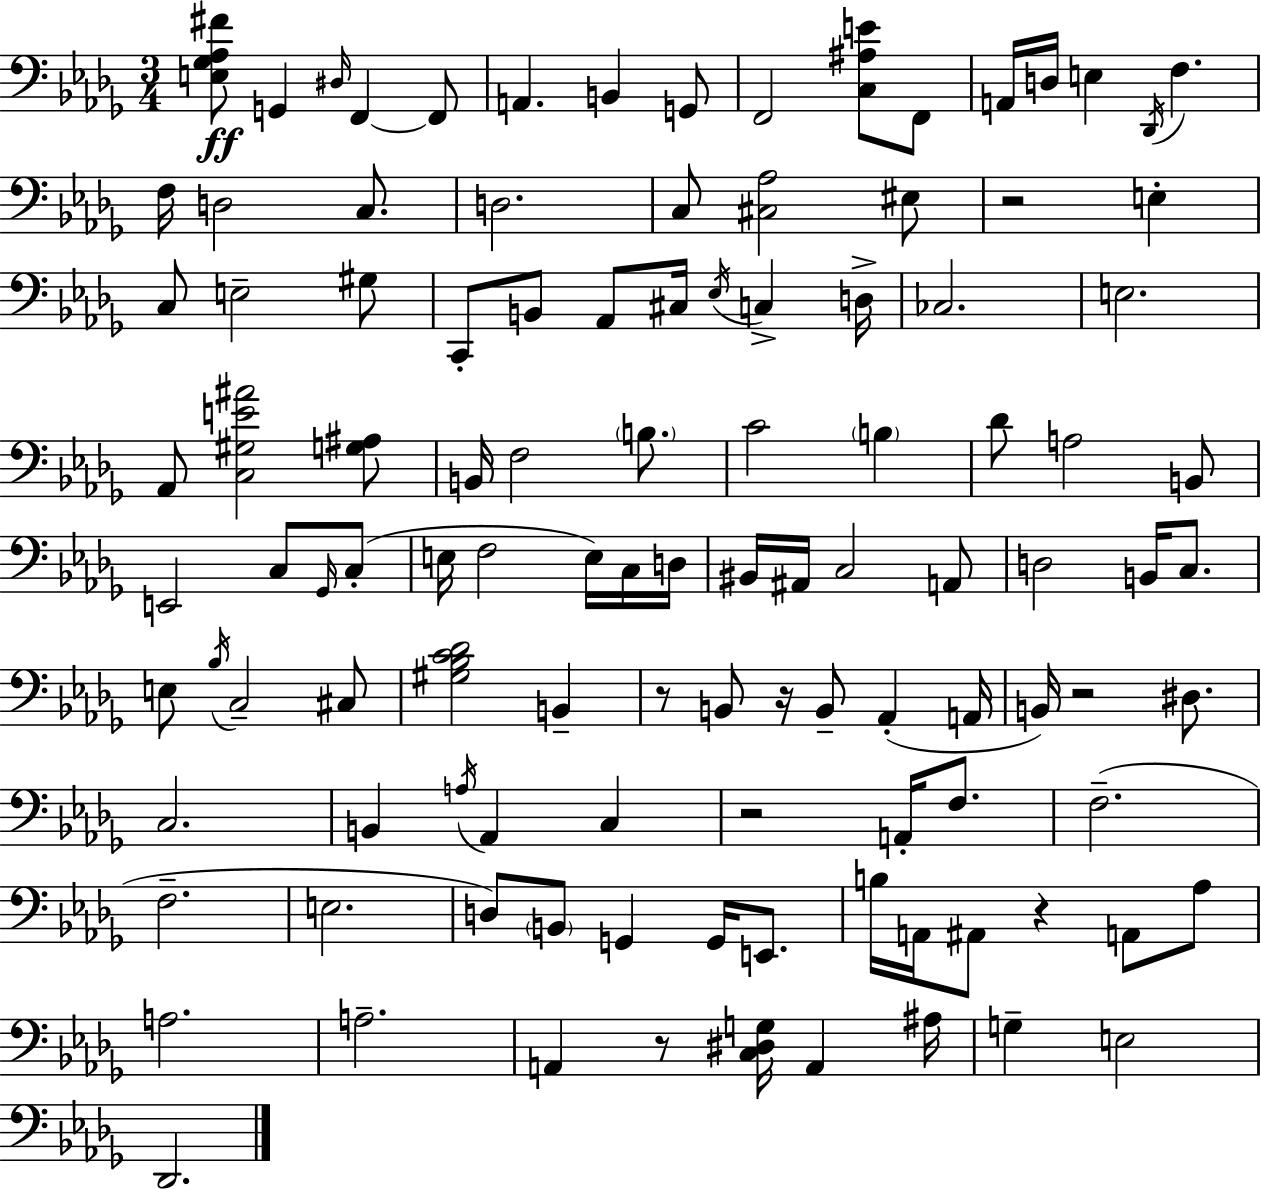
{
  \clef bass
  \numericTimeSignature
  \time 3/4
  \key bes \minor
  <e ges aes fis'>8\ff g,4 \grace { dis16 } f,4~ f,8 | a,4. b,4 g,8 | f,2 <c ais e'>8 f,8 | a,16 d16 e4 \acciaccatura { des,16 } f4. | \break f16 d2 c8. | d2. | c8 <cis aes>2 eis8 | r2 e4-. | \break c8 e2-- gis8 | c,8-. b,8 aes,8 cis16 \acciaccatura { ees16 } c4-> d16-> | ces2. | e2. | \break aes,8 <c gis e' ais'>2 <g ais>8 | b,16 f2 \parenthesize b8. | c'2 \parenthesize b4 | des'8 a2 b,8 | \break e,2 c8 \grace { ges,16 } c8-.( | e16 f2 e16) c16 d16 | bis,16 ais,16 c2 a,8 | d2 b,16 c8. | \break e8 \acciaccatura { bes16 } c2-- cis8 | <gis bes c' des'>2 b,4-- | r8 b,8 r16 b,8-- aes,4-.( a,16 | b,16) r2 dis8. | \break c2. | b,4 \acciaccatura { a16 } aes,4 c4 | r2 a,16-. f8. | f2.--( | \break f2.-- | e2. | d8) \parenthesize b,8 g,4 g,16 e,8. | b16 a,16 ais,8 r4 a,8 aes8 | \break a2. | a2.-- | a,4 r8 <c dis g>16 a,4 ais16 | g4-- e2 | \break des,2. | \bar "|."
}